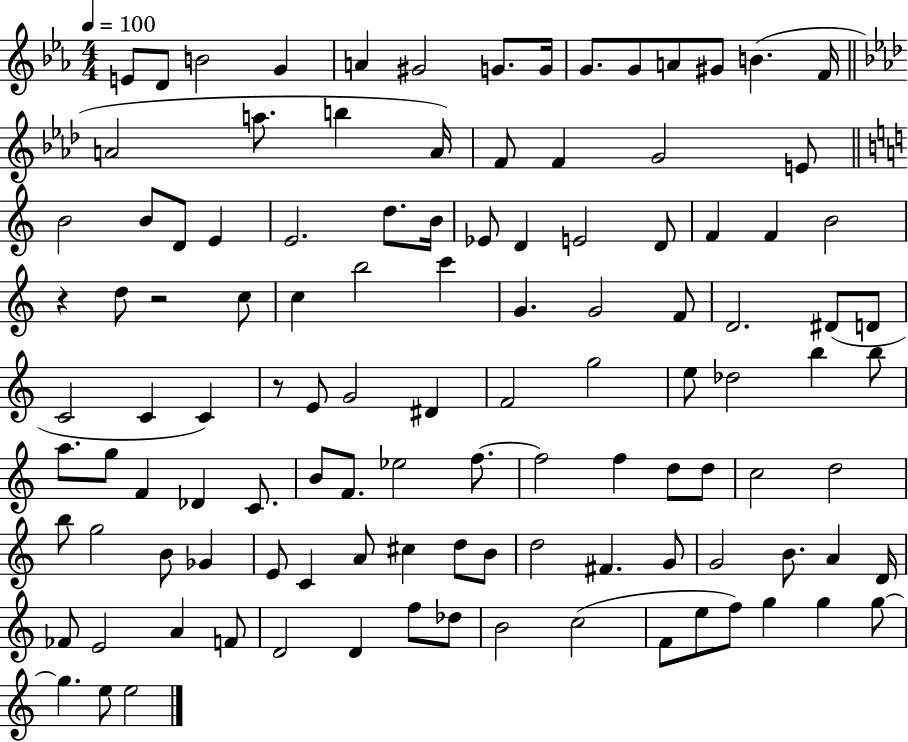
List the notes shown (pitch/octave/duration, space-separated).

E4/e D4/e B4/h G4/q A4/q G#4/h G4/e. G4/s G4/e. G4/e A4/e G#4/e B4/q. F4/s A4/h A5/e. B5/q A4/s F4/e F4/q G4/h E4/e B4/h B4/e D4/e E4/q E4/h. D5/e. B4/s Eb4/e D4/q E4/h D4/e F4/q F4/q B4/h R/q D5/e R/h C5/e C5/q B5/h C6/q G4/q. G4/h F4/e D4/h. D#4/e D4/e C4/h C4/q C4/q R/e E4/e G4/h D#4/q F4/h G5/h E5/e Db5/h B5/q B5/e A5/e. G5/e F4/q Db4/q C4/e. B4/e F4/e. Eb5/h F5/e. F5/h F5/q D5/e D5/e C5/h D5/h B5/e G5/h B4/e Gb4/q E4/e C4/q A4/e C#5/q D5/e B4/e D5/h F#4/q. G4/e G4/h B4/e. A4/q D4/s Fb4/e E4/h A4/q F4/e D4/h D4/q F5/e Db5/e B4/h C5/h F4/e E5/e F5/e G5/q G5/q G5/e G5/q. E5/e E5/h